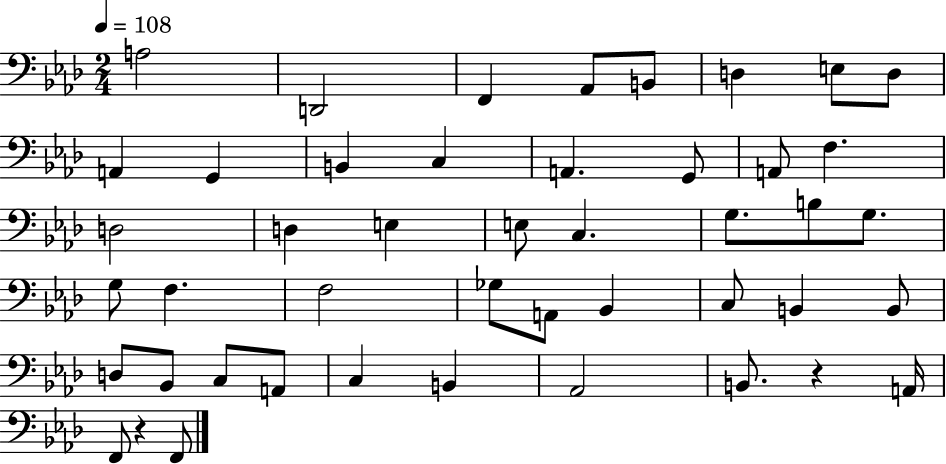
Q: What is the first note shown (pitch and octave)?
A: A3